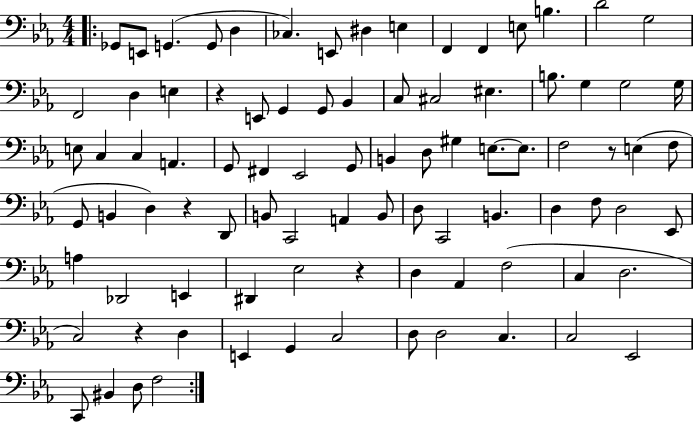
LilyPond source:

{
  \clef bass
  \numericTimeSignature
  \time 4/4
  \key ees \major
  \repeat volta 2 { \bar ".|:" ges,8 e,8 g,4.( g,8 d4 | ces4.) e,8 dis4 e4 | f,4 f,4 e8 b4. | d'2 g2 | \break f,2 d4 e4 | r4 e,8 g,4 g,8 bes,4 | c8 cis2 eis4. | b8. g4 g2 g16 | \break e8 c4 c4 a,4. | g,8 fis,4 ees,2 g,8 | b,4 d8 gis4 e8.~ e8. | f2 r8 e4( f8 | \break g,8 b,4 d4) r4 d,8 | b,8 c,2 a,4 b,8 | d8 c,2 b,4. | d4 f8 d2 ees,8 | \break a4 des,2 e,4 | dis,4 ees2 r4 | d4 aes,4 f2( | c4 d2. | \break c2) r4 d4 | e,4 g,4 c2 | d8 d2 c4. | c2 ees,2 | \break c,8 bis,4 d8 f2 | }
}